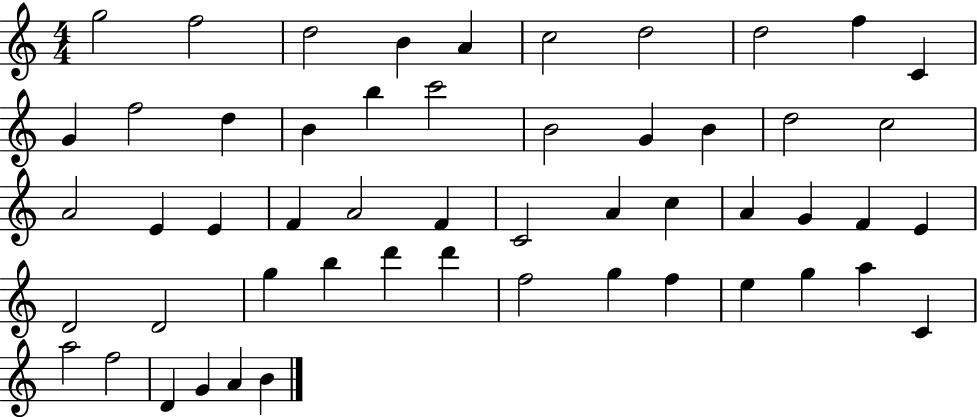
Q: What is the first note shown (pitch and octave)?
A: G5